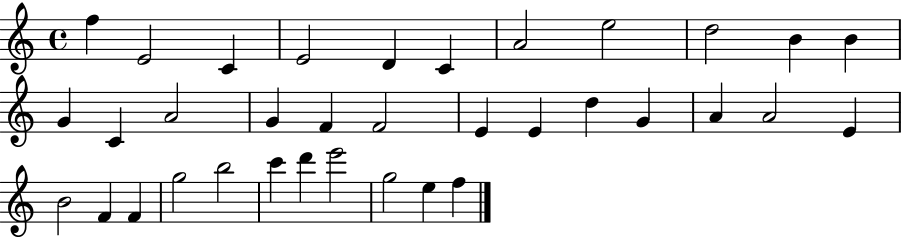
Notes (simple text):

F5/q E4/h C4/q E4/h D4/q C4/q A4/h E5/h D5/h B4/q B4/q G4/q C4/q A4/h G4/q F4/q F4/h E4/q E4/q D5/q G4/q A4/q A4/h E4/q B4/h F4/q F4/q G5/h B5/h C6/q D6/q E6/h G5/h E5/q F5/q